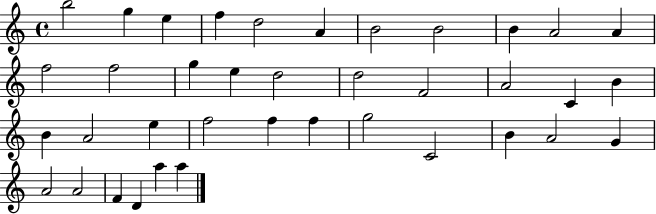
B5/h G5/q E5/q F5/q D5/h A4/q B4/h B4/h B4/q A4/h A4/q F5/h F5/h G5/q E5/q D5/h D5/h F4/h A4/h C4/q B4/q B4/q A4/h E5/q F5/h F5/q F5/q G5/h C4/h B4/q A4/h G4/q A4/h A4/h F4/q D4/q A5/q A5/q